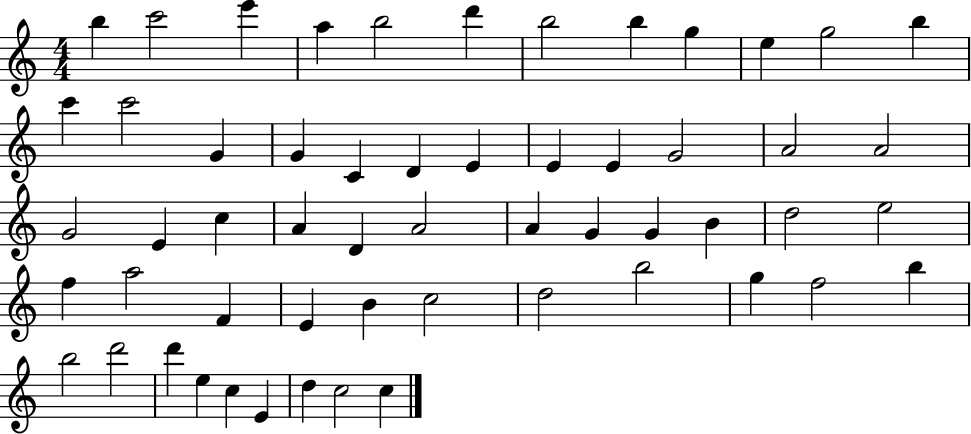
B5/q C6/h E6/q A5/q B5/h D6/q B5/h B5/q G5/q E5/q G5/h B5/q C6/q C6/h G4/q G4/q C4/q D4/q E4/q E4/q E4/q G4/h A4/h A4/h G4/h E4/q C5/q A4/q D4/q A4/h A4/q G4/q G4/q B4/q D5/h E5/h F5/q A5/h F4/q E4/q B4/q C5/h D5/h B5/h G5/q F5/h B5/q B5/h D6/h D6/q E5/q C5/q E4/q D5/q C5/h C5/q